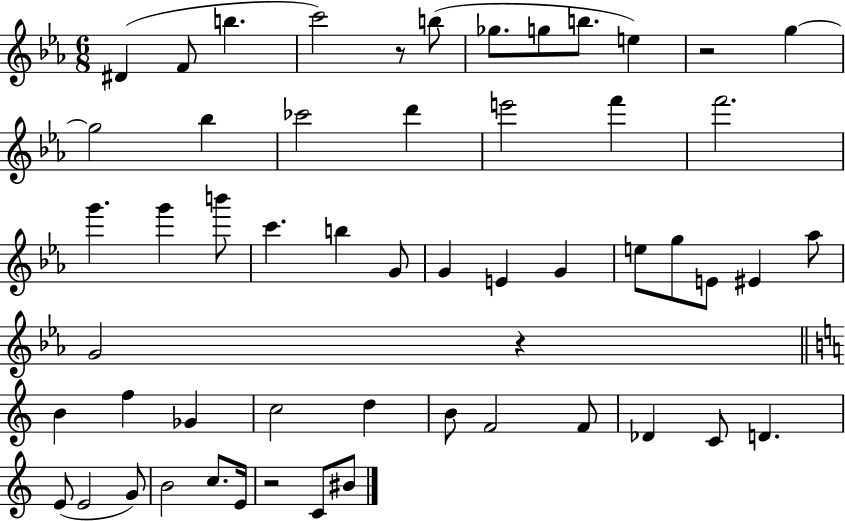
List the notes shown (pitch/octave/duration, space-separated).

D#4/q F4/e B5/q. C6/h R/e B5/e Gb5/e. G5/e B5/e. E5/q R/h G5/q G5/h Bb5/q Cb6/h D6/q E6/h F6/q F6/h. G6/q. G6/q B6/e C6/q. B5/q G4/e G4/q E4/q G4/q E5/e G5/e E4/e E#4/q Ab5/e G4/h R/q B4/q F5/q Gb4/q C5/h D5/q B4/e F4/h F4/e Db4/q C4/e D4/q. E4/e E4/h G4/e B4/h C5/e. E4/s R/h C4/e B#4/e